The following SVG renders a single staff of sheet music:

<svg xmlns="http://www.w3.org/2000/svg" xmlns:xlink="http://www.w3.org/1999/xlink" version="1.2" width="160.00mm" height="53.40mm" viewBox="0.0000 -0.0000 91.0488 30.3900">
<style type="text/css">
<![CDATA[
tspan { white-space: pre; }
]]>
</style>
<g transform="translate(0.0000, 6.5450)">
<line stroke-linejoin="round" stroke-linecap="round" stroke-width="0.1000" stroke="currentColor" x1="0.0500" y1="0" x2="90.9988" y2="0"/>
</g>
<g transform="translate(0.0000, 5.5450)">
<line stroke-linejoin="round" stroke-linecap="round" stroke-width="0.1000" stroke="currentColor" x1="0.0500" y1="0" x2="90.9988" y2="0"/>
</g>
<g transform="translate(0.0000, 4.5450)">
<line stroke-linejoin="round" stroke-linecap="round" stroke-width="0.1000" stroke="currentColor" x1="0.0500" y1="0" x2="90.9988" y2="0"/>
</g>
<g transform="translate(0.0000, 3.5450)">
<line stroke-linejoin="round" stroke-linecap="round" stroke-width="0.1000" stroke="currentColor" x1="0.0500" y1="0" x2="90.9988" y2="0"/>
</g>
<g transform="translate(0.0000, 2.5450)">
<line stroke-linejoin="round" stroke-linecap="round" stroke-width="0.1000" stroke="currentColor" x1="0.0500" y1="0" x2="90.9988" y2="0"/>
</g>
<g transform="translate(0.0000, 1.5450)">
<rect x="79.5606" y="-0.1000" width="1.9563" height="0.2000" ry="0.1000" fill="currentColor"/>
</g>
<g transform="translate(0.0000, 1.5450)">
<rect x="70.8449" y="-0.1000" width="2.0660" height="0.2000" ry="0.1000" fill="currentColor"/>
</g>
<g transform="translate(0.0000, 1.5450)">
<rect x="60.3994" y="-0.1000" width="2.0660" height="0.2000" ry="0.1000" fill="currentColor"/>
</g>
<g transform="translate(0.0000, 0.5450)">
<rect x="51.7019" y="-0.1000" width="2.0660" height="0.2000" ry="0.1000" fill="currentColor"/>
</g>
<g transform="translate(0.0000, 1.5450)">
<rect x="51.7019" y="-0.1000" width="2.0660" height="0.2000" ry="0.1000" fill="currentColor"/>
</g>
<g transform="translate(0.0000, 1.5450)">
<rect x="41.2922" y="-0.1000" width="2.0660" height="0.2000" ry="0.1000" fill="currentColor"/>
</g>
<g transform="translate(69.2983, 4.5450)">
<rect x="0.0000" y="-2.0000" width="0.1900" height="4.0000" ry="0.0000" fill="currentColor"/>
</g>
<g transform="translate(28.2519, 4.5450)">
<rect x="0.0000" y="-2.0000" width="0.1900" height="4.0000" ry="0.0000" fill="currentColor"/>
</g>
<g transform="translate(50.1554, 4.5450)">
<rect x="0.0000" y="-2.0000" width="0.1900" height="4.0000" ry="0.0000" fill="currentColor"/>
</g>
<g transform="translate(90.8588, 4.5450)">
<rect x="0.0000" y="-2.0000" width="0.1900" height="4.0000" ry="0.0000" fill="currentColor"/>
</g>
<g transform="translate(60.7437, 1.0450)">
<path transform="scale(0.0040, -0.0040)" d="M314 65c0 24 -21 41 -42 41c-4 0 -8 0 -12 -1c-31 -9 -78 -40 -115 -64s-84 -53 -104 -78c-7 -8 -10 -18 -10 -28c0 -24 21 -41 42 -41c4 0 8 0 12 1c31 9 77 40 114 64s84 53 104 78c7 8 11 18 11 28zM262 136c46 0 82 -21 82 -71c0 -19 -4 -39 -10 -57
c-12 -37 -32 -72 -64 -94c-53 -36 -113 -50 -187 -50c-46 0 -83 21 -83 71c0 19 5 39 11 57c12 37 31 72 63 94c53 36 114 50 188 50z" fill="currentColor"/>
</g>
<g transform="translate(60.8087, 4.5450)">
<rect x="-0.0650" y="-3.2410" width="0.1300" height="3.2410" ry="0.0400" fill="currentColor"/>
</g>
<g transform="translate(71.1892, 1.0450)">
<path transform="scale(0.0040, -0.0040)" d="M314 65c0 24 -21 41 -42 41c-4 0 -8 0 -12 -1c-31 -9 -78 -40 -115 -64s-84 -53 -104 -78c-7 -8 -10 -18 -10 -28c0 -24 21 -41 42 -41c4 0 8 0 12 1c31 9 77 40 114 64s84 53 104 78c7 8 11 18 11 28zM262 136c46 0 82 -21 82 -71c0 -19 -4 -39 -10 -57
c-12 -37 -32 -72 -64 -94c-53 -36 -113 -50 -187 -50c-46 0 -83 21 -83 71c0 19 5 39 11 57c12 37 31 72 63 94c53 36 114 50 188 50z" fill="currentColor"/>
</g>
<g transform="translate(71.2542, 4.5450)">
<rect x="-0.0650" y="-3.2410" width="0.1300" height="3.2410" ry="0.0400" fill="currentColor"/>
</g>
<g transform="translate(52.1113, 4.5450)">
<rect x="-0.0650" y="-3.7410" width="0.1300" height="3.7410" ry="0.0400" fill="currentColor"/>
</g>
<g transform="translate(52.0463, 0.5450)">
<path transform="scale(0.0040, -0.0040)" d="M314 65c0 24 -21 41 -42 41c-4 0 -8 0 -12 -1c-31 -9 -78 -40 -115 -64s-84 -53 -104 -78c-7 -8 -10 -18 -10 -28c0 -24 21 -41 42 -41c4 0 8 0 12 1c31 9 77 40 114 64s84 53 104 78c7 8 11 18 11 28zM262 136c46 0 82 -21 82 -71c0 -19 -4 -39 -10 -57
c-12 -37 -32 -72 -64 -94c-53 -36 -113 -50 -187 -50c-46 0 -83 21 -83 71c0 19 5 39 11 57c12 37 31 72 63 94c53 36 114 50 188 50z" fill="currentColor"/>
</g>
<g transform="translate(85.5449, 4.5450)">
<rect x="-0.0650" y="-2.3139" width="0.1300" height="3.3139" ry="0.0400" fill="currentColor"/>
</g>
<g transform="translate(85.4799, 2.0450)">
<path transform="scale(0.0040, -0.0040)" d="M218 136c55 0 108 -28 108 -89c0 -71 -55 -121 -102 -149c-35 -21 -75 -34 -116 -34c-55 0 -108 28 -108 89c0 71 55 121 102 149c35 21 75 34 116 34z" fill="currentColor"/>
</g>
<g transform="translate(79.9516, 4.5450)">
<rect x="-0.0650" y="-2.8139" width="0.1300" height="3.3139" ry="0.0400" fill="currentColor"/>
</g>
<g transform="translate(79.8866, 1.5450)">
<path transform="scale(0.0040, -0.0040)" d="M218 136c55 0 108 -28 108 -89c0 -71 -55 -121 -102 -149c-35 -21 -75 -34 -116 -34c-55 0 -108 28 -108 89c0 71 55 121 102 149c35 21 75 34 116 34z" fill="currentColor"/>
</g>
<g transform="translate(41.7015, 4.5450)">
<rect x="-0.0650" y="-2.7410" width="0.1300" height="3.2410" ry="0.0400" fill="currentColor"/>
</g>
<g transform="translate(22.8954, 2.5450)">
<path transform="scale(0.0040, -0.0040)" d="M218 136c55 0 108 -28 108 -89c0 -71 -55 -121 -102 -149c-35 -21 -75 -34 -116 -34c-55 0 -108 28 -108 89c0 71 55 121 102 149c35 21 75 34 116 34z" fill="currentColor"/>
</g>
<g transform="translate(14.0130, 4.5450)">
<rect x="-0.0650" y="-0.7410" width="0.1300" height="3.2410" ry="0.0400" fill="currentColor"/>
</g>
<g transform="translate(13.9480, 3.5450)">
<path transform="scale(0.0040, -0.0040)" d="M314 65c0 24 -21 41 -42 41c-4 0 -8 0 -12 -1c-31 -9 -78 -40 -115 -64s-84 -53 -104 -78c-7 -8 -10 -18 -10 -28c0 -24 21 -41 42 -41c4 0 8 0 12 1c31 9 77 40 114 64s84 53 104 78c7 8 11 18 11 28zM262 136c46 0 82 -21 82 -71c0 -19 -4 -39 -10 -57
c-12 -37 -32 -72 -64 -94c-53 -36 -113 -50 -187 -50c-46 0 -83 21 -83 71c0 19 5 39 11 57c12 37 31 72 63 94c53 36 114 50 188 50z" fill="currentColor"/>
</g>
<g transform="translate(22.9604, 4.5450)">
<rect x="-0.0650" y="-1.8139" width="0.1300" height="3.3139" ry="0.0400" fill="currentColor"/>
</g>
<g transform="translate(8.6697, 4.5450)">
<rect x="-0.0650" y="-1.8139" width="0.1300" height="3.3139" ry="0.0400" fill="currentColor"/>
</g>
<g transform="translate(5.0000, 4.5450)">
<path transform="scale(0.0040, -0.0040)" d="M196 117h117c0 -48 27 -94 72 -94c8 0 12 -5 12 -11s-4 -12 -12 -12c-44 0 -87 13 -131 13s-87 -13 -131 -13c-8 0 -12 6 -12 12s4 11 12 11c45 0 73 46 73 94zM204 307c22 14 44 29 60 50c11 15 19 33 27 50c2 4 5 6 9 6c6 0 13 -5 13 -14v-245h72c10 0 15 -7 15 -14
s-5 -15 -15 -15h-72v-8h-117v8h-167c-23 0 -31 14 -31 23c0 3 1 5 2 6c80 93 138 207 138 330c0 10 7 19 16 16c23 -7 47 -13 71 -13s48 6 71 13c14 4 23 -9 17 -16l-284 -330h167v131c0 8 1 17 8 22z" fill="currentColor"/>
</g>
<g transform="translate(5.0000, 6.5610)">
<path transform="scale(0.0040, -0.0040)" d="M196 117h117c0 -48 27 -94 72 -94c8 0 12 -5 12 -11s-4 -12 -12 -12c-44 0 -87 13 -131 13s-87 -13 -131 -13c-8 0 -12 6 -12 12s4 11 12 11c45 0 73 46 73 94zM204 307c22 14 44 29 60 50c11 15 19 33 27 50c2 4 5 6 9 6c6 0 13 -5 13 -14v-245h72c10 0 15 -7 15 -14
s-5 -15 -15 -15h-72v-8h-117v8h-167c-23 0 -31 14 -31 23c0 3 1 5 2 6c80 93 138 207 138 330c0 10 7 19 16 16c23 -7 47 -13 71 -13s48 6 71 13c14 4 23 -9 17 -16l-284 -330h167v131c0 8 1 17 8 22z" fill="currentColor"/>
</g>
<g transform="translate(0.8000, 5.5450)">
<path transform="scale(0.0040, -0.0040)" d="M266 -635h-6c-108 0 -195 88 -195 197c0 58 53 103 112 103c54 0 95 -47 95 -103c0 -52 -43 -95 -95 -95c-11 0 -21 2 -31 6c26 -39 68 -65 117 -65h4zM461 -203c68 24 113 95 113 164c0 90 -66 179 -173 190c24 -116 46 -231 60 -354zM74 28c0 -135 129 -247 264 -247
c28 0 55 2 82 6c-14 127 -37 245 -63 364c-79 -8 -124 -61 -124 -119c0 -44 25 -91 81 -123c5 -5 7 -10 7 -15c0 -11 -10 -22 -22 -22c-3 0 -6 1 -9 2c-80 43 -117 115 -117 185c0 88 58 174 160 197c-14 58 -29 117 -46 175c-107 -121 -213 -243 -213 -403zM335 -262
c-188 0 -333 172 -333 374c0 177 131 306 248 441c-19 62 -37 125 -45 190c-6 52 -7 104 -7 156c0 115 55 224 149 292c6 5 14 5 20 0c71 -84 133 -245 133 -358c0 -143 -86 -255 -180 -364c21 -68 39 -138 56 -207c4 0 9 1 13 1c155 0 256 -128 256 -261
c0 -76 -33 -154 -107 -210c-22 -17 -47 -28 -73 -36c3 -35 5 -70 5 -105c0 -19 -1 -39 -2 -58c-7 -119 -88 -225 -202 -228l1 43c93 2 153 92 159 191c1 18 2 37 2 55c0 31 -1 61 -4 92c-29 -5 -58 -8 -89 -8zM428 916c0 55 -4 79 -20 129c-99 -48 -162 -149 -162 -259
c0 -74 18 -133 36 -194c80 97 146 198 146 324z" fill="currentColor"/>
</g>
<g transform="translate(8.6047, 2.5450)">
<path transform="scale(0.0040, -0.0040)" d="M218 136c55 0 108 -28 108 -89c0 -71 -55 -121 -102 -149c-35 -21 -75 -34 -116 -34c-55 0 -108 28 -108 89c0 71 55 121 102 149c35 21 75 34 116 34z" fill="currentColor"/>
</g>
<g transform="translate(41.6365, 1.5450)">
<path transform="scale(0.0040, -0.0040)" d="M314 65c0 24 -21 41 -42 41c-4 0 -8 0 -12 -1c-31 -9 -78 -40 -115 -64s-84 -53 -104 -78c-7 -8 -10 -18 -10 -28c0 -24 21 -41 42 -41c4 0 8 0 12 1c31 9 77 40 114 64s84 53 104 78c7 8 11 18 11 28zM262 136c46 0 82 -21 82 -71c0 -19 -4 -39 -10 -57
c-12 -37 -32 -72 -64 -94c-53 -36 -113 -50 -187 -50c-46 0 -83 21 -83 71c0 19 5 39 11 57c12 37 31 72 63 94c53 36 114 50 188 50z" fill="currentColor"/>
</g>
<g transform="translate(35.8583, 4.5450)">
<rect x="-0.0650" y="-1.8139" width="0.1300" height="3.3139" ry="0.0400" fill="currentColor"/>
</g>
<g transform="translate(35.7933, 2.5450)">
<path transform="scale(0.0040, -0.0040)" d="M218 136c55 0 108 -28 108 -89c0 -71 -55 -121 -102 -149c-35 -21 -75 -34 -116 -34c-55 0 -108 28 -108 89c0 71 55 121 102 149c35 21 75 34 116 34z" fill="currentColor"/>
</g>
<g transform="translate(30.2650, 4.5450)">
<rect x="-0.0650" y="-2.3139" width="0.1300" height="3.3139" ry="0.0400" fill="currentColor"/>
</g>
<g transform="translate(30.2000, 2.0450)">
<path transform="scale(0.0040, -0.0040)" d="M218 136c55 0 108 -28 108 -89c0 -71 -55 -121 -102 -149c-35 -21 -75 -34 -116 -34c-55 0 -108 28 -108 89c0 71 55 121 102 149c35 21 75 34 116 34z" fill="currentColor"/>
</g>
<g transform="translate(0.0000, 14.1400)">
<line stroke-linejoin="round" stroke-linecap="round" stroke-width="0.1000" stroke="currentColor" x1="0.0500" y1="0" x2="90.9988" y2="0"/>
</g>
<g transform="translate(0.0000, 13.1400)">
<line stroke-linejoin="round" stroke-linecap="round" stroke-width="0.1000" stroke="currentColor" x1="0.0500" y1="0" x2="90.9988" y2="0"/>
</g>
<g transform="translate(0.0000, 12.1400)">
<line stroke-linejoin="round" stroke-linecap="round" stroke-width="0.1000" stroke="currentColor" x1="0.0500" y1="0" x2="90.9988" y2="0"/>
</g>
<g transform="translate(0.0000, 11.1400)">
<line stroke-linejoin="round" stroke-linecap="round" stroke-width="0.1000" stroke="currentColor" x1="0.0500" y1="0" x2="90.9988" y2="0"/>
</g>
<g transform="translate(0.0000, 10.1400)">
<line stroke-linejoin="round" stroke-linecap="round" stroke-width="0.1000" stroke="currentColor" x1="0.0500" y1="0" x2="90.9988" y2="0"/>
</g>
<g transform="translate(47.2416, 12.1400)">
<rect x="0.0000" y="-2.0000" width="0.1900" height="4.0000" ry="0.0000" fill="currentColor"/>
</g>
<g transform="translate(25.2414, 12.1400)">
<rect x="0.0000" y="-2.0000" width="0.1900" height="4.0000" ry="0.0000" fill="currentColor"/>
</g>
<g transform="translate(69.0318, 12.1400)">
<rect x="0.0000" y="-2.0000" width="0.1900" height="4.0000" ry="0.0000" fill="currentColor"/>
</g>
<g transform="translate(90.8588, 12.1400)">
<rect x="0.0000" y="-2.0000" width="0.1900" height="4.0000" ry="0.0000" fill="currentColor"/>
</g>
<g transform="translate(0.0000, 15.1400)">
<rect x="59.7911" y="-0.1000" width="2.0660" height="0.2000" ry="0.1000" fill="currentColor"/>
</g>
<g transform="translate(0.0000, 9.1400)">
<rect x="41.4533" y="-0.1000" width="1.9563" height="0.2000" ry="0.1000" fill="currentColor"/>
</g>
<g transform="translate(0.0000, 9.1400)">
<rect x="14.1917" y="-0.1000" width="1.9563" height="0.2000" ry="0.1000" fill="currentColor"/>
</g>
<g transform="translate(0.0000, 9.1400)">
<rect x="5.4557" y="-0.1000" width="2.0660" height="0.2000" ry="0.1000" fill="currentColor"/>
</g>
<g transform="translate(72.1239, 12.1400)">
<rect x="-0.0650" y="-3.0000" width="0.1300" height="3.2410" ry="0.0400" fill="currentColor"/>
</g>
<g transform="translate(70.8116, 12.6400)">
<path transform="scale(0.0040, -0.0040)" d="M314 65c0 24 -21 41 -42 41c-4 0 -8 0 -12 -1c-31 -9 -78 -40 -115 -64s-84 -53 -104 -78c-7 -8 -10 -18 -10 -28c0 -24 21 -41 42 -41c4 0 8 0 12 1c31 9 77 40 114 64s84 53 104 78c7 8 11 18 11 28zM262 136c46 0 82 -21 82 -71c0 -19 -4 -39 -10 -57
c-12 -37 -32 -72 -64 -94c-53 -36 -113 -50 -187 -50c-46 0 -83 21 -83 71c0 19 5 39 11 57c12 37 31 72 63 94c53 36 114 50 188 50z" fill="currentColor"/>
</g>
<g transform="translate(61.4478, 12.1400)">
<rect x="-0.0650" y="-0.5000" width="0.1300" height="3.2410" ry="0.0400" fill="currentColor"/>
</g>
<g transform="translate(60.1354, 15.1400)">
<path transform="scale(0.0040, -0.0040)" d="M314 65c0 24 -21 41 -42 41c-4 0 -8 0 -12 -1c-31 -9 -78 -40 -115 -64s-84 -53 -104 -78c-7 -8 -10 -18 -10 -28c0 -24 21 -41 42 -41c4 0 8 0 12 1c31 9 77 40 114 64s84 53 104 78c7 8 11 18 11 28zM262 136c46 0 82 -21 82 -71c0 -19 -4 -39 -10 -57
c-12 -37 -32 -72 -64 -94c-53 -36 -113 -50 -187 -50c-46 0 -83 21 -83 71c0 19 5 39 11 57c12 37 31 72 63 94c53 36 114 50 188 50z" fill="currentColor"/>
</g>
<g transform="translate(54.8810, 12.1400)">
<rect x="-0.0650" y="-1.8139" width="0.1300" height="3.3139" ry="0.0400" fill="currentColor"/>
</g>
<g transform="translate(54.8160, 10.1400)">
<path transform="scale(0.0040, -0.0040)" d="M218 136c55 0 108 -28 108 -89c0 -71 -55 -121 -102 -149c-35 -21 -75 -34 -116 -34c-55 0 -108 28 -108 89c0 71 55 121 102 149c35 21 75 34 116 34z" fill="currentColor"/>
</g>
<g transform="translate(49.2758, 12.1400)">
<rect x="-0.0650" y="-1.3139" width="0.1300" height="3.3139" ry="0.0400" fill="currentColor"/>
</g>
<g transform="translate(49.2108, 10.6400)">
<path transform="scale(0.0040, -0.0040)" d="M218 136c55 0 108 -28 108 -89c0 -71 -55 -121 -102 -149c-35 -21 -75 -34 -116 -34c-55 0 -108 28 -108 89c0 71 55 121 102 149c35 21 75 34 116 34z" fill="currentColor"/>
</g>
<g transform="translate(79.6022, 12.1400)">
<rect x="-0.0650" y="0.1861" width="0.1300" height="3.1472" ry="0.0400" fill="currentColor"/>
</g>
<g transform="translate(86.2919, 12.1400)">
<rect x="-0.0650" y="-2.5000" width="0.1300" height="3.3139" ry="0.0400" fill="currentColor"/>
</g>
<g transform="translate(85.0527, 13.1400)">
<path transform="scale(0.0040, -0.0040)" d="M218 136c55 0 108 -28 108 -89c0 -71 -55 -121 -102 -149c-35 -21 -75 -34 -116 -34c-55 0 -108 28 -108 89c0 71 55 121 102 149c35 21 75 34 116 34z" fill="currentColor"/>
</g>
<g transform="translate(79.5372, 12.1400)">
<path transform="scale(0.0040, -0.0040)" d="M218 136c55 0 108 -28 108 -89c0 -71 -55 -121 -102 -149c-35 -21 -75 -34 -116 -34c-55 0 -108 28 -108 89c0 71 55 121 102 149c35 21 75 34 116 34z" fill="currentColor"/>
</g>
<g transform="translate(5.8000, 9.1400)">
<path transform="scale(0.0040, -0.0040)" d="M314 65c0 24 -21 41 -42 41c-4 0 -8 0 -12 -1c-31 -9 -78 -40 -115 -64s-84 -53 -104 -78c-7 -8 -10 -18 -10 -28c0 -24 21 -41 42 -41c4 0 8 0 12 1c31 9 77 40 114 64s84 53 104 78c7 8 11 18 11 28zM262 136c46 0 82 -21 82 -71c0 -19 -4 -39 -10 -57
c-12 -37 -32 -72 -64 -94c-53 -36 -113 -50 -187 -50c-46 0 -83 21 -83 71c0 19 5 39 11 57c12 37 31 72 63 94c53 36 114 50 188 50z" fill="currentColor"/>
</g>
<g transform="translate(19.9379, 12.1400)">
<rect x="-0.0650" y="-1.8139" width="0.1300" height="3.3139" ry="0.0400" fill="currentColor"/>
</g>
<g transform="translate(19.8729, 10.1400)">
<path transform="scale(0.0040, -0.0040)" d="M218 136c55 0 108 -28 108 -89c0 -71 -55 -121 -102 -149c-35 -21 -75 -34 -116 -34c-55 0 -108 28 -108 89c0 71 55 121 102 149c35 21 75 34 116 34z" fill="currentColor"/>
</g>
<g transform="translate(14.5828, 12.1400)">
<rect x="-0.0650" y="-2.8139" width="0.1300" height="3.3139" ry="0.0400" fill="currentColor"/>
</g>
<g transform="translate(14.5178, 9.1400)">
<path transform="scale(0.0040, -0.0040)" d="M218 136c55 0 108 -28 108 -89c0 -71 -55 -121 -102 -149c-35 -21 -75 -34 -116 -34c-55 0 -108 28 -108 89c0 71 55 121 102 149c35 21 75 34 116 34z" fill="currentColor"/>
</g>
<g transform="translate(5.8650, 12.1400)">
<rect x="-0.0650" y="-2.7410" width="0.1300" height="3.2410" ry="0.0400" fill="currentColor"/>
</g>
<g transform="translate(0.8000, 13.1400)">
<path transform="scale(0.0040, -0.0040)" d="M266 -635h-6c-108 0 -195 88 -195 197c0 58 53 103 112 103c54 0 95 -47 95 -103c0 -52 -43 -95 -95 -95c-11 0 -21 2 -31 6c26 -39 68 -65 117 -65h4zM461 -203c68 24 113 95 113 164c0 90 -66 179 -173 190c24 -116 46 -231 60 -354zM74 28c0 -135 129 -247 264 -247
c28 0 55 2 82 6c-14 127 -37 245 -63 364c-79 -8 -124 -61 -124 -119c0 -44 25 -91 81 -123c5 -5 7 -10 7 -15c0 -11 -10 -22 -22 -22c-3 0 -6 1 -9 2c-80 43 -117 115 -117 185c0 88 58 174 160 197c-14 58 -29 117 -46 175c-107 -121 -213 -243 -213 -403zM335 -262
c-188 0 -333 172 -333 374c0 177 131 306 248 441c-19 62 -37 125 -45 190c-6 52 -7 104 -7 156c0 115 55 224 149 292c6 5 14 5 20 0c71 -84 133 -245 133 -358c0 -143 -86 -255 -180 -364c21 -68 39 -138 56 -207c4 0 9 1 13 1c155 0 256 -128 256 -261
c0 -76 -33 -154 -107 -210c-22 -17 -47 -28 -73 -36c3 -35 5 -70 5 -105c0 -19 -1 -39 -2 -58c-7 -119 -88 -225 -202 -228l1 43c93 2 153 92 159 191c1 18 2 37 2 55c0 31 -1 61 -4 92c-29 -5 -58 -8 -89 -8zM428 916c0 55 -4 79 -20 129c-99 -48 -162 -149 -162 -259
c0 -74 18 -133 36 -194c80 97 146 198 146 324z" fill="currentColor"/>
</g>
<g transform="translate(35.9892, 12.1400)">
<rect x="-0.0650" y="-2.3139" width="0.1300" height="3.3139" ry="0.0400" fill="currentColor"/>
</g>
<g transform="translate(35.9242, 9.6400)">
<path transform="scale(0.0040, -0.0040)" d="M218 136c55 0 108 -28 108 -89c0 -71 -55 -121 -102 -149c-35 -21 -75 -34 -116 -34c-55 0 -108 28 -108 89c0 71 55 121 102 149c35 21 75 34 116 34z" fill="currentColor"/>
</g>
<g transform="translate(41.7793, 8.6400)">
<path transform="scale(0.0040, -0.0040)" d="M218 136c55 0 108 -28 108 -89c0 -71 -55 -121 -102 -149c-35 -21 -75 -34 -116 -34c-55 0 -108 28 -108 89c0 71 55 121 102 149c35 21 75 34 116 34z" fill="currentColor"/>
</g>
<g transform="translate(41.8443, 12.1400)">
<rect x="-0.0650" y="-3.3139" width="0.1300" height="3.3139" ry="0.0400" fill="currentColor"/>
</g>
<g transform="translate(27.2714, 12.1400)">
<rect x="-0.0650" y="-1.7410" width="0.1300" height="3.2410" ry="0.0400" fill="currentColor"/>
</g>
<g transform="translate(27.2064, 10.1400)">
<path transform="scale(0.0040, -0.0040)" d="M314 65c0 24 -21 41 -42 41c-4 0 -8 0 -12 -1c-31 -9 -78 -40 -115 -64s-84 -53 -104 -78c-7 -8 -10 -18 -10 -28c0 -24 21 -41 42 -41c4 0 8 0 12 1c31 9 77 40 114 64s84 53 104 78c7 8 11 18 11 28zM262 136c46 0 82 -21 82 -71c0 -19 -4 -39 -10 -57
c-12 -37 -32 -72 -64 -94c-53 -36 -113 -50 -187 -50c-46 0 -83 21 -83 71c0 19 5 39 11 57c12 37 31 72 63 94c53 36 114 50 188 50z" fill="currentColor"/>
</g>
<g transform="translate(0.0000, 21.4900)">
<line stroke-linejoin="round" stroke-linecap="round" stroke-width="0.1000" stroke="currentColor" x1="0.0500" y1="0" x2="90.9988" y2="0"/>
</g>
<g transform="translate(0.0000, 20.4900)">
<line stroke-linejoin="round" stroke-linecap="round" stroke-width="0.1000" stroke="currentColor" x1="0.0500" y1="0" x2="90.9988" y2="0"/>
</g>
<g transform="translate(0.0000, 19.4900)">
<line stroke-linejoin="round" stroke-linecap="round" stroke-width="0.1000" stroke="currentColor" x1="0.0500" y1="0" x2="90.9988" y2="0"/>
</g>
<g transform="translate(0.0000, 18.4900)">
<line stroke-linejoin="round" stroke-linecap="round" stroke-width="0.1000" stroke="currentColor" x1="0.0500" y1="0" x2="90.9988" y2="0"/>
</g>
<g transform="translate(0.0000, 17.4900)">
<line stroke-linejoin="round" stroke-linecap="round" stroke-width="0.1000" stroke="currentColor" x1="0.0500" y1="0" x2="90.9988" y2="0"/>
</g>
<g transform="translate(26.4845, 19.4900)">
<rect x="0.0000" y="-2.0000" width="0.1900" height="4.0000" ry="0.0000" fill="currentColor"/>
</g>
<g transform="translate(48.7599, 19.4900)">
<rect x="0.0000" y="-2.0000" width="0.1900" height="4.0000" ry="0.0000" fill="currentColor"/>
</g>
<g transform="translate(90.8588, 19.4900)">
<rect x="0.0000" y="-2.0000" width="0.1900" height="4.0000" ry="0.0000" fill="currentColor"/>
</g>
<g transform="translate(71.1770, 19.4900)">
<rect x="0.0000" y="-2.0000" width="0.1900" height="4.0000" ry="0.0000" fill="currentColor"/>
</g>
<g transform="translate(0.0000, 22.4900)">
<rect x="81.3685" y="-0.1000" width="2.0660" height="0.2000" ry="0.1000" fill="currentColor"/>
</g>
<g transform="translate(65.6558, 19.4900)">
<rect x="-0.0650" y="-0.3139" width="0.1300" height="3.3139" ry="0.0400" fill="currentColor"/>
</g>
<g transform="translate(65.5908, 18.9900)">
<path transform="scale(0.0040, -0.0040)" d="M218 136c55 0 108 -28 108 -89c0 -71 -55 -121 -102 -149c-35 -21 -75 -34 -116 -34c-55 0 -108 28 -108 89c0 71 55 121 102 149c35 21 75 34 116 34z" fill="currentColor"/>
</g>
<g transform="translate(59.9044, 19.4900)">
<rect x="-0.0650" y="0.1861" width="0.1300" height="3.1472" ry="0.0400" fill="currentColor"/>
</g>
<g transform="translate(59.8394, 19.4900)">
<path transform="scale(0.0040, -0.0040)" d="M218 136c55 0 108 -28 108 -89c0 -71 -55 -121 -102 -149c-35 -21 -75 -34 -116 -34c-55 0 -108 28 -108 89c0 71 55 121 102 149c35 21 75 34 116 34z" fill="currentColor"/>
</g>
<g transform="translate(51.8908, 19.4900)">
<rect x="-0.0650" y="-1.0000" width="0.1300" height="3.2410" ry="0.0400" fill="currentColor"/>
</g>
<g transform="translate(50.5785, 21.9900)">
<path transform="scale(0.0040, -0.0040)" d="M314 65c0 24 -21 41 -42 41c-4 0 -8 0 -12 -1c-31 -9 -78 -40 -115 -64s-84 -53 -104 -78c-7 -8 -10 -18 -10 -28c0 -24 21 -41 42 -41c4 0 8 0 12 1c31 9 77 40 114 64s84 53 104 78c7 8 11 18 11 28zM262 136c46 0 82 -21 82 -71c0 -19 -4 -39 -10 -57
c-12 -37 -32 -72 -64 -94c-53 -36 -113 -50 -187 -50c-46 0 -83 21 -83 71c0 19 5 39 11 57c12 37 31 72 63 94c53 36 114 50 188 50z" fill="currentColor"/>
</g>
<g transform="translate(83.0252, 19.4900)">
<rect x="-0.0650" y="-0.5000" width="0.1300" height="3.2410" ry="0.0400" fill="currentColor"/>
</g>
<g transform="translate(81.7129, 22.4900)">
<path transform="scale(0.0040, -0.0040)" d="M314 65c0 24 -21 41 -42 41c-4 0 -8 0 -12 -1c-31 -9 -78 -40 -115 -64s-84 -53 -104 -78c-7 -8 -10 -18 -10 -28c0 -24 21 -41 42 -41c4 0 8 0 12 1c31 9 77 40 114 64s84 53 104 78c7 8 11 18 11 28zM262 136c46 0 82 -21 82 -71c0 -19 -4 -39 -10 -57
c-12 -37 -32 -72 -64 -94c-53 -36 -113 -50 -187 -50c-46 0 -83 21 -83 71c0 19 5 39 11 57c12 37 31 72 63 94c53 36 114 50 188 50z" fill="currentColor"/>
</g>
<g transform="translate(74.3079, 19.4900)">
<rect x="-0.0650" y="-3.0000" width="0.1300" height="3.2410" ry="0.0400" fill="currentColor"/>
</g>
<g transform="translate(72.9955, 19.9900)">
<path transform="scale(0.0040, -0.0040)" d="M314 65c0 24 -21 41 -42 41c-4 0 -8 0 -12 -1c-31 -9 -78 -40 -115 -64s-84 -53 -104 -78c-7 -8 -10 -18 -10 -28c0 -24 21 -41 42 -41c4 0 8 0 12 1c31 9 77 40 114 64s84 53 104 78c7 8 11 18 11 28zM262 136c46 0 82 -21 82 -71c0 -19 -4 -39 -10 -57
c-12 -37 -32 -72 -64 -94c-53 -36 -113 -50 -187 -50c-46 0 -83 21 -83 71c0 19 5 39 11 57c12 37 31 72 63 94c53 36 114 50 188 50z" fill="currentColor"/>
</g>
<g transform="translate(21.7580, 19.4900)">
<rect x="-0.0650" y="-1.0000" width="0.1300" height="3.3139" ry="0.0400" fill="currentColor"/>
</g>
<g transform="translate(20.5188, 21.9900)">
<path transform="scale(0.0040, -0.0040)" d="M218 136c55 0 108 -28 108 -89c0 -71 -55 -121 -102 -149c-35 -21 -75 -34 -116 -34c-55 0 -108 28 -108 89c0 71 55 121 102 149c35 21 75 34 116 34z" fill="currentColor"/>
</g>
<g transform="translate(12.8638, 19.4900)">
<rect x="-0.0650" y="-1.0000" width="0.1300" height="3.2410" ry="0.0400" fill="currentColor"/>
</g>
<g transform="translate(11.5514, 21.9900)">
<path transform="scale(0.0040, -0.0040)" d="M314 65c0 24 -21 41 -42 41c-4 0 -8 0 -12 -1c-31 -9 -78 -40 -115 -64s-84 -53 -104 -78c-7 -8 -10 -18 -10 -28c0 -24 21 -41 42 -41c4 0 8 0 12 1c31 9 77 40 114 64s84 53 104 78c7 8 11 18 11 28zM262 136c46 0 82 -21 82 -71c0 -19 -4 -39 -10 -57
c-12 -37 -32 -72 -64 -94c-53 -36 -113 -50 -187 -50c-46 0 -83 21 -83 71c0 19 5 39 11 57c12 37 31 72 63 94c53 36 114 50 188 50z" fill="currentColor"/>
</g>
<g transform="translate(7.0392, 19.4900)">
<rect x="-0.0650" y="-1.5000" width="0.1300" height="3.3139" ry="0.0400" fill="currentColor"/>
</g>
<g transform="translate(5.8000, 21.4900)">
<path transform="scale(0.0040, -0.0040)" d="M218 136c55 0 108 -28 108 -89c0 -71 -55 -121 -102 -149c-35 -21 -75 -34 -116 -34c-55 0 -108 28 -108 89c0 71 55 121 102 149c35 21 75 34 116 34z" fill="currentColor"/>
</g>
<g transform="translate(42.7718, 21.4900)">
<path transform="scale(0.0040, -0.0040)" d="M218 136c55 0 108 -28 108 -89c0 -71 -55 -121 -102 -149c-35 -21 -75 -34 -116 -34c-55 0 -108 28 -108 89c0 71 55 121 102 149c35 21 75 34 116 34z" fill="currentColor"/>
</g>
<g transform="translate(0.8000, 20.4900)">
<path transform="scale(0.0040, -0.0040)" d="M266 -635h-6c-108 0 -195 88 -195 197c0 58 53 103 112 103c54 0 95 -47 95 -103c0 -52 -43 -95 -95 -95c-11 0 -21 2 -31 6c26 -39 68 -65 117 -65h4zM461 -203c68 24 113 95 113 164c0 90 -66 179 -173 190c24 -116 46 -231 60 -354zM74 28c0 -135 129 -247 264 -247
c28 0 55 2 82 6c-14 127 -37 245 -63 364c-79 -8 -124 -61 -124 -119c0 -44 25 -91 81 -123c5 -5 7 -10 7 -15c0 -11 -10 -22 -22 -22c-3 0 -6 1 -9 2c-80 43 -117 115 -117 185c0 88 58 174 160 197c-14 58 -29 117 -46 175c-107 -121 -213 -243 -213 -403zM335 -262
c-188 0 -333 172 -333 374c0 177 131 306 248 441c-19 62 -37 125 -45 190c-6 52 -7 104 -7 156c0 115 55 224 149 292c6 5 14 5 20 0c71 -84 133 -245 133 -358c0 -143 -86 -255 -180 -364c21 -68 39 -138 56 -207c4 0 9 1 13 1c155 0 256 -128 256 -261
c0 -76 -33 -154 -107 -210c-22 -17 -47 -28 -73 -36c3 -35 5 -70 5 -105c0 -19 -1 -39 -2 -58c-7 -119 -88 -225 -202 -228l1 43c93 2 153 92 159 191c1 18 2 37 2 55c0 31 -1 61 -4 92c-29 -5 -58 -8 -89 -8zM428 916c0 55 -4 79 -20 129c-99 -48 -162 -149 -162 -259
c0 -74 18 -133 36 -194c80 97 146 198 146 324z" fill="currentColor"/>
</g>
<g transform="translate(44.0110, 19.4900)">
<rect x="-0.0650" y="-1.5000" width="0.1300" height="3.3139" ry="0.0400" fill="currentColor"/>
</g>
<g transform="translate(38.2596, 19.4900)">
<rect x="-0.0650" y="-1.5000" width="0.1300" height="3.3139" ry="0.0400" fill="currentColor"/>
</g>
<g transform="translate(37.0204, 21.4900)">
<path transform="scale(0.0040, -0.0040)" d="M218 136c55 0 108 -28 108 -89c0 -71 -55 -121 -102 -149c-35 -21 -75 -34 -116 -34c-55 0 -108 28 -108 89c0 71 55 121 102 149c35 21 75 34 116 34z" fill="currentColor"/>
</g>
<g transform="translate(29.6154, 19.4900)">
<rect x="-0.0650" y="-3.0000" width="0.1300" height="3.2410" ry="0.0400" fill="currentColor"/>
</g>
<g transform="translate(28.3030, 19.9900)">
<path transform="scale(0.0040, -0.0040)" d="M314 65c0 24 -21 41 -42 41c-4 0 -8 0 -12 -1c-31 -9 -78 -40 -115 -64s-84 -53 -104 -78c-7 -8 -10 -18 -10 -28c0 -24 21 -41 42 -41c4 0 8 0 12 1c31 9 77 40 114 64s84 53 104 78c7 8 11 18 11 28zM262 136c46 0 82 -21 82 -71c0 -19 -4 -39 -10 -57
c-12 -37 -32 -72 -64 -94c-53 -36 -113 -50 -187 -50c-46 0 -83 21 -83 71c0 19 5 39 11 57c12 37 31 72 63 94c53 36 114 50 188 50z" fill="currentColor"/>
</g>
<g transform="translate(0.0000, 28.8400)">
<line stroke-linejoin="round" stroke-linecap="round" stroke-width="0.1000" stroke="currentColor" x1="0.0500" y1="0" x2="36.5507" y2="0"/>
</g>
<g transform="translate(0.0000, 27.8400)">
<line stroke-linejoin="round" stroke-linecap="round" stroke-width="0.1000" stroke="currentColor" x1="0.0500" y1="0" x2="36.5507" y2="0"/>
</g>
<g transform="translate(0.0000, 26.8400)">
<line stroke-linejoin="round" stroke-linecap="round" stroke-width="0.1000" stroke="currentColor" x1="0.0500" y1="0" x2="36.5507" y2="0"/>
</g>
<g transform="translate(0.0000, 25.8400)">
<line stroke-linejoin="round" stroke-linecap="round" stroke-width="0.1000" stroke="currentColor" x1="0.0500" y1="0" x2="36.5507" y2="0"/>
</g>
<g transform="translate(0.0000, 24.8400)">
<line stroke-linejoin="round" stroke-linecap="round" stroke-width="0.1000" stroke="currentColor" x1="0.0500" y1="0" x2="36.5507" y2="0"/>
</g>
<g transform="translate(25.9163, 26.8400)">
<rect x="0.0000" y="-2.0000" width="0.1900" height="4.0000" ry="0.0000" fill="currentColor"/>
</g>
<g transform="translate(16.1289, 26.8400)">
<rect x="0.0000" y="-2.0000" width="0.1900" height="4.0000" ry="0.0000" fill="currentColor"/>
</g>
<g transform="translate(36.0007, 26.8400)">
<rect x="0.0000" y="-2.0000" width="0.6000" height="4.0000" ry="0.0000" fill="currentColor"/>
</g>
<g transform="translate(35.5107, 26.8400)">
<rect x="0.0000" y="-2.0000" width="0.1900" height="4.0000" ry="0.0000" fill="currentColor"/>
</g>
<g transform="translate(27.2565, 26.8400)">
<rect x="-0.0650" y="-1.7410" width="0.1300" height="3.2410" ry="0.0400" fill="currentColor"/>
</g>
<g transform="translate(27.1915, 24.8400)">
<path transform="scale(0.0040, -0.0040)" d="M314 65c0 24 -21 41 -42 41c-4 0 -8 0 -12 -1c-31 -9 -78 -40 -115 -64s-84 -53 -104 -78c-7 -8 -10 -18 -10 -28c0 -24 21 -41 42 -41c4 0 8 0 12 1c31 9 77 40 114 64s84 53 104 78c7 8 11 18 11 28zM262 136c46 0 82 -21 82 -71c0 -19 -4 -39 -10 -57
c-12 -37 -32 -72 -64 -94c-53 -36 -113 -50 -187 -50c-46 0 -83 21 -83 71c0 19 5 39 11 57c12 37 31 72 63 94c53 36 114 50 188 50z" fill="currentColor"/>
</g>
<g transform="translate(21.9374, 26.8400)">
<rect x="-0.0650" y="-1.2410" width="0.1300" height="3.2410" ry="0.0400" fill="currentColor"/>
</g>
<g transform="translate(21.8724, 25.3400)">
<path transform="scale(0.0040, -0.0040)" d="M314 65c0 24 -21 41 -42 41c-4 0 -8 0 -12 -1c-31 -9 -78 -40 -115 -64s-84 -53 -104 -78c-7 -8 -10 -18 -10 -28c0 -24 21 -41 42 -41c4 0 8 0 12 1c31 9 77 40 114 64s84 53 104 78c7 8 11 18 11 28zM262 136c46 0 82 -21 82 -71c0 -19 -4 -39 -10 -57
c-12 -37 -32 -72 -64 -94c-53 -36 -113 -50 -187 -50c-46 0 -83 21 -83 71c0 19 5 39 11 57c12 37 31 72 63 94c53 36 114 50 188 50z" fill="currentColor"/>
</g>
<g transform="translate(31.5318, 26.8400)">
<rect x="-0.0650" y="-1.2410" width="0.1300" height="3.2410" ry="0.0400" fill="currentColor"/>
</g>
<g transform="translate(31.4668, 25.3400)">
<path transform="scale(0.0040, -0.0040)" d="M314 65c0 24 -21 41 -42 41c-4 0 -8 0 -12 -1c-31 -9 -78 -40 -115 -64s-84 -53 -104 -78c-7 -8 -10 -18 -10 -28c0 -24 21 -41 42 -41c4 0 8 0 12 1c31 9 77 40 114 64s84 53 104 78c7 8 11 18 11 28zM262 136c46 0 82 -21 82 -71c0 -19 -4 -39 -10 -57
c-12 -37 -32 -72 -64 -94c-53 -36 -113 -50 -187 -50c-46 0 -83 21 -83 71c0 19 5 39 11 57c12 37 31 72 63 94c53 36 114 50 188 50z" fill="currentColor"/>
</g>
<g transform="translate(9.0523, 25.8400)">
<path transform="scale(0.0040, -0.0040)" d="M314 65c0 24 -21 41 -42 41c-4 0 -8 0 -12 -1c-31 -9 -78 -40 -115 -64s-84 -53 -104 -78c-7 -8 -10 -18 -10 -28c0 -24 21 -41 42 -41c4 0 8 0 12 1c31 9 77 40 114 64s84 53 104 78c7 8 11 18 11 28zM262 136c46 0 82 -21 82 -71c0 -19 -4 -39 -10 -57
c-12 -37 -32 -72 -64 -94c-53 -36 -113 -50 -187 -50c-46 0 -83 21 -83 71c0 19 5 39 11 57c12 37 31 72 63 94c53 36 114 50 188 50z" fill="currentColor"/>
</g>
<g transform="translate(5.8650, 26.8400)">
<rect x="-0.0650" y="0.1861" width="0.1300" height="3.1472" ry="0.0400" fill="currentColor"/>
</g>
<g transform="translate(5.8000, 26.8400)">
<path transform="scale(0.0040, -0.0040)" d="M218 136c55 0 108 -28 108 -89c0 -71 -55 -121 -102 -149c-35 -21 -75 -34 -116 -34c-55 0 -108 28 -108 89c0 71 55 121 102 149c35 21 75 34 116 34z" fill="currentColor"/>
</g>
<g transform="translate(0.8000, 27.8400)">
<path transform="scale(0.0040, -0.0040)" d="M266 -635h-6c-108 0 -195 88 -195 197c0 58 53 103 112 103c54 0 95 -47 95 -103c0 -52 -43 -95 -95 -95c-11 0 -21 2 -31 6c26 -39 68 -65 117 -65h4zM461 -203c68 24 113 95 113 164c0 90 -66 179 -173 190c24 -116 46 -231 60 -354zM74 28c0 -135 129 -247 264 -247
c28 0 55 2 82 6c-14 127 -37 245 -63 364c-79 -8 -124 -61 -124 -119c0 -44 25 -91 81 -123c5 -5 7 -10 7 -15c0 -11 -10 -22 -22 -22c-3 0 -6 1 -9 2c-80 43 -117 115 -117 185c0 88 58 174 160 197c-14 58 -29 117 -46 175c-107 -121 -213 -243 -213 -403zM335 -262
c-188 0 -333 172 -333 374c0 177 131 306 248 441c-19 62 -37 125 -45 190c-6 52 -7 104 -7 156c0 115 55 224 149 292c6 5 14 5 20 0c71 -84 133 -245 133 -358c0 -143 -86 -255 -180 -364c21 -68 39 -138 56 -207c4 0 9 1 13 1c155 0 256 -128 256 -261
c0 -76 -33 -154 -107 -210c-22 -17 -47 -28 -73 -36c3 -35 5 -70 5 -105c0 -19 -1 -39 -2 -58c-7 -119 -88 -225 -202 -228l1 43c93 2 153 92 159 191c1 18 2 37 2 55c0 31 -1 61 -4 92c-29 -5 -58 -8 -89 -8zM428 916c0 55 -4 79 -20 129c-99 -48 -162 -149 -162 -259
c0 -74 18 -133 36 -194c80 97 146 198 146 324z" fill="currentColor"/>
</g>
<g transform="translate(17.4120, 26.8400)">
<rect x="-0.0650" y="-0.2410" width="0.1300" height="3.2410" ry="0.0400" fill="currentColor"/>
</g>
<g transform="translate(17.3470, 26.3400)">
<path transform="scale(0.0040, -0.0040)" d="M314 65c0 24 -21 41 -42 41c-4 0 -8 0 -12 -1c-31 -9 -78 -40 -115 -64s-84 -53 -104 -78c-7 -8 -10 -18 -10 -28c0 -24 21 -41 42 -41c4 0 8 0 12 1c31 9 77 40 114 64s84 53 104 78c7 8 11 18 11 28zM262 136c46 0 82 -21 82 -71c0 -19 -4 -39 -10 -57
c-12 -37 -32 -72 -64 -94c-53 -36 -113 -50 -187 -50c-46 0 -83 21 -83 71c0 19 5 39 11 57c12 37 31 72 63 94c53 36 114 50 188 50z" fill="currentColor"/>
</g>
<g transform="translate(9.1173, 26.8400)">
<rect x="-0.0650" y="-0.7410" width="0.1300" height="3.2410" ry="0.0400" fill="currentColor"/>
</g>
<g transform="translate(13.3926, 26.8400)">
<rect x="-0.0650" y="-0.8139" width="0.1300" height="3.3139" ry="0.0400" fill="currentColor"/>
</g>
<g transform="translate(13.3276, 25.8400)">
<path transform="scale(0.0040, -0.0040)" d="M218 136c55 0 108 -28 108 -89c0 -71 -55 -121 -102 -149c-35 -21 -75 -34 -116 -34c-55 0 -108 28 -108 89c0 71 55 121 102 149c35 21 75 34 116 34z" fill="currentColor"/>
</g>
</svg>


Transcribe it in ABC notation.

X:1
T:
M:4/4
L:1/8
K:C
f2 d4 f2 | g2 f2 a4 | c'4 b4 | b4 a2 g2 |
a4 a2 f2 | f4 g2 b2 | e2 f2 C4 | A4 B2 G2 |
E2 D4 D2 | A4 E2 E2 | D4 B2 c2 | A4 C4 |
B2 d4 d2 | c4 e4 | f4 e4 |]